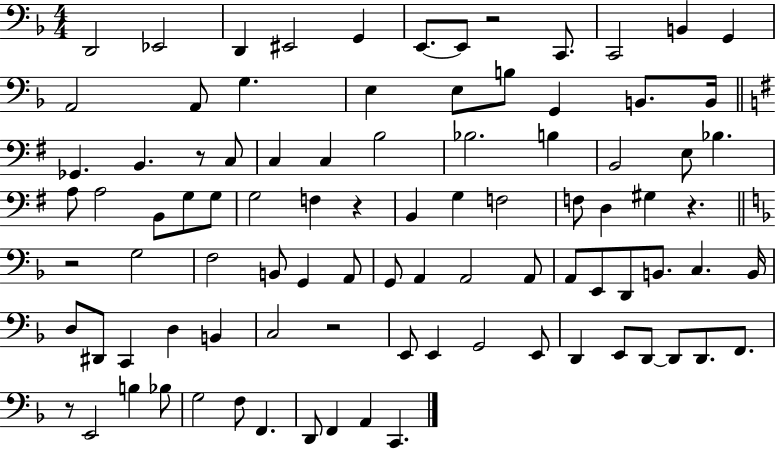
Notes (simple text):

D2/h Eb2/h D2/q E#2/h G2/q E2/e. E2/e R/h C2/e. C2/h B2/q G2/q A2/h A2/e G3/q. E3/q E3/e B3/e G2/q B2/e. B2/s Gb2/q. B2/q. R/e C3/e C3/q C3/q B3/h Bb3/h. B3/q B2/h E3/e Bb3/q. A3/e A3/h B2/e G3/e G3/e G3/h F3/q R/q B2/q G3/q F3/h F3/e D3/q G#3/q R/q. R/h G3/h F3/h B2/e G2/q A2/e G2/e A2/q A2/h A2/e A2/e E2/e D2/e B2/e. C3/q. B2/s D3/e D#2/e C2/q D3/q B2/q C3/h R/h E2/e E2/q G2/h E2/e D2/q E2/e D2/e D2/e D2/e. F2/e. R/e E2/h B3/q Bb3/e G3/h F3/e F2/q. D2/e F2/q A2/q C2/q.